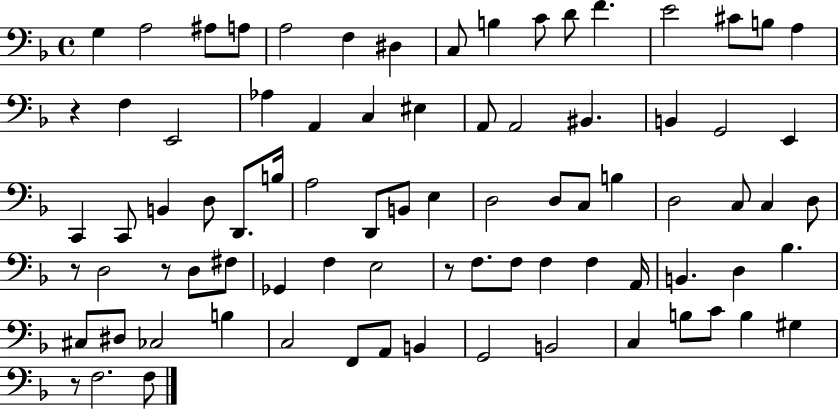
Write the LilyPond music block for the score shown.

{
  \clef bass
  \time 4/4
  \defaultTimeSignature
  \key f \major
  g4 a2 ais8 a8 | a2 f4 dis4 | c8 b4 c'8 d'8 f'4. | e'2 cis'8 b8 a4 | \break r4 f4 e,2 | aes4 a,4 c4 eis4 | a,8 a,2 bis,4. | b,4 g,2 e,4 | \break c,4 c,8 b,4 d8 d,8. b16 | a2 d,8 b,8 e4 | d2 d8 c8 b4 | d2 c8 c4 d8 | \break r8 d2 r8 d8 fis8 | ges,4 f4 e2 | r8 f8. f8 f4 f4 a,16 | b,4. d4 bes4. | \break cis8 dis8 ces2 b4 | c2 f,8 a,8 b,4 | g,2 b,2 | c4 b8 c'8 b4 gis4 | \break r8 f2. f8 | \bar "|."
}